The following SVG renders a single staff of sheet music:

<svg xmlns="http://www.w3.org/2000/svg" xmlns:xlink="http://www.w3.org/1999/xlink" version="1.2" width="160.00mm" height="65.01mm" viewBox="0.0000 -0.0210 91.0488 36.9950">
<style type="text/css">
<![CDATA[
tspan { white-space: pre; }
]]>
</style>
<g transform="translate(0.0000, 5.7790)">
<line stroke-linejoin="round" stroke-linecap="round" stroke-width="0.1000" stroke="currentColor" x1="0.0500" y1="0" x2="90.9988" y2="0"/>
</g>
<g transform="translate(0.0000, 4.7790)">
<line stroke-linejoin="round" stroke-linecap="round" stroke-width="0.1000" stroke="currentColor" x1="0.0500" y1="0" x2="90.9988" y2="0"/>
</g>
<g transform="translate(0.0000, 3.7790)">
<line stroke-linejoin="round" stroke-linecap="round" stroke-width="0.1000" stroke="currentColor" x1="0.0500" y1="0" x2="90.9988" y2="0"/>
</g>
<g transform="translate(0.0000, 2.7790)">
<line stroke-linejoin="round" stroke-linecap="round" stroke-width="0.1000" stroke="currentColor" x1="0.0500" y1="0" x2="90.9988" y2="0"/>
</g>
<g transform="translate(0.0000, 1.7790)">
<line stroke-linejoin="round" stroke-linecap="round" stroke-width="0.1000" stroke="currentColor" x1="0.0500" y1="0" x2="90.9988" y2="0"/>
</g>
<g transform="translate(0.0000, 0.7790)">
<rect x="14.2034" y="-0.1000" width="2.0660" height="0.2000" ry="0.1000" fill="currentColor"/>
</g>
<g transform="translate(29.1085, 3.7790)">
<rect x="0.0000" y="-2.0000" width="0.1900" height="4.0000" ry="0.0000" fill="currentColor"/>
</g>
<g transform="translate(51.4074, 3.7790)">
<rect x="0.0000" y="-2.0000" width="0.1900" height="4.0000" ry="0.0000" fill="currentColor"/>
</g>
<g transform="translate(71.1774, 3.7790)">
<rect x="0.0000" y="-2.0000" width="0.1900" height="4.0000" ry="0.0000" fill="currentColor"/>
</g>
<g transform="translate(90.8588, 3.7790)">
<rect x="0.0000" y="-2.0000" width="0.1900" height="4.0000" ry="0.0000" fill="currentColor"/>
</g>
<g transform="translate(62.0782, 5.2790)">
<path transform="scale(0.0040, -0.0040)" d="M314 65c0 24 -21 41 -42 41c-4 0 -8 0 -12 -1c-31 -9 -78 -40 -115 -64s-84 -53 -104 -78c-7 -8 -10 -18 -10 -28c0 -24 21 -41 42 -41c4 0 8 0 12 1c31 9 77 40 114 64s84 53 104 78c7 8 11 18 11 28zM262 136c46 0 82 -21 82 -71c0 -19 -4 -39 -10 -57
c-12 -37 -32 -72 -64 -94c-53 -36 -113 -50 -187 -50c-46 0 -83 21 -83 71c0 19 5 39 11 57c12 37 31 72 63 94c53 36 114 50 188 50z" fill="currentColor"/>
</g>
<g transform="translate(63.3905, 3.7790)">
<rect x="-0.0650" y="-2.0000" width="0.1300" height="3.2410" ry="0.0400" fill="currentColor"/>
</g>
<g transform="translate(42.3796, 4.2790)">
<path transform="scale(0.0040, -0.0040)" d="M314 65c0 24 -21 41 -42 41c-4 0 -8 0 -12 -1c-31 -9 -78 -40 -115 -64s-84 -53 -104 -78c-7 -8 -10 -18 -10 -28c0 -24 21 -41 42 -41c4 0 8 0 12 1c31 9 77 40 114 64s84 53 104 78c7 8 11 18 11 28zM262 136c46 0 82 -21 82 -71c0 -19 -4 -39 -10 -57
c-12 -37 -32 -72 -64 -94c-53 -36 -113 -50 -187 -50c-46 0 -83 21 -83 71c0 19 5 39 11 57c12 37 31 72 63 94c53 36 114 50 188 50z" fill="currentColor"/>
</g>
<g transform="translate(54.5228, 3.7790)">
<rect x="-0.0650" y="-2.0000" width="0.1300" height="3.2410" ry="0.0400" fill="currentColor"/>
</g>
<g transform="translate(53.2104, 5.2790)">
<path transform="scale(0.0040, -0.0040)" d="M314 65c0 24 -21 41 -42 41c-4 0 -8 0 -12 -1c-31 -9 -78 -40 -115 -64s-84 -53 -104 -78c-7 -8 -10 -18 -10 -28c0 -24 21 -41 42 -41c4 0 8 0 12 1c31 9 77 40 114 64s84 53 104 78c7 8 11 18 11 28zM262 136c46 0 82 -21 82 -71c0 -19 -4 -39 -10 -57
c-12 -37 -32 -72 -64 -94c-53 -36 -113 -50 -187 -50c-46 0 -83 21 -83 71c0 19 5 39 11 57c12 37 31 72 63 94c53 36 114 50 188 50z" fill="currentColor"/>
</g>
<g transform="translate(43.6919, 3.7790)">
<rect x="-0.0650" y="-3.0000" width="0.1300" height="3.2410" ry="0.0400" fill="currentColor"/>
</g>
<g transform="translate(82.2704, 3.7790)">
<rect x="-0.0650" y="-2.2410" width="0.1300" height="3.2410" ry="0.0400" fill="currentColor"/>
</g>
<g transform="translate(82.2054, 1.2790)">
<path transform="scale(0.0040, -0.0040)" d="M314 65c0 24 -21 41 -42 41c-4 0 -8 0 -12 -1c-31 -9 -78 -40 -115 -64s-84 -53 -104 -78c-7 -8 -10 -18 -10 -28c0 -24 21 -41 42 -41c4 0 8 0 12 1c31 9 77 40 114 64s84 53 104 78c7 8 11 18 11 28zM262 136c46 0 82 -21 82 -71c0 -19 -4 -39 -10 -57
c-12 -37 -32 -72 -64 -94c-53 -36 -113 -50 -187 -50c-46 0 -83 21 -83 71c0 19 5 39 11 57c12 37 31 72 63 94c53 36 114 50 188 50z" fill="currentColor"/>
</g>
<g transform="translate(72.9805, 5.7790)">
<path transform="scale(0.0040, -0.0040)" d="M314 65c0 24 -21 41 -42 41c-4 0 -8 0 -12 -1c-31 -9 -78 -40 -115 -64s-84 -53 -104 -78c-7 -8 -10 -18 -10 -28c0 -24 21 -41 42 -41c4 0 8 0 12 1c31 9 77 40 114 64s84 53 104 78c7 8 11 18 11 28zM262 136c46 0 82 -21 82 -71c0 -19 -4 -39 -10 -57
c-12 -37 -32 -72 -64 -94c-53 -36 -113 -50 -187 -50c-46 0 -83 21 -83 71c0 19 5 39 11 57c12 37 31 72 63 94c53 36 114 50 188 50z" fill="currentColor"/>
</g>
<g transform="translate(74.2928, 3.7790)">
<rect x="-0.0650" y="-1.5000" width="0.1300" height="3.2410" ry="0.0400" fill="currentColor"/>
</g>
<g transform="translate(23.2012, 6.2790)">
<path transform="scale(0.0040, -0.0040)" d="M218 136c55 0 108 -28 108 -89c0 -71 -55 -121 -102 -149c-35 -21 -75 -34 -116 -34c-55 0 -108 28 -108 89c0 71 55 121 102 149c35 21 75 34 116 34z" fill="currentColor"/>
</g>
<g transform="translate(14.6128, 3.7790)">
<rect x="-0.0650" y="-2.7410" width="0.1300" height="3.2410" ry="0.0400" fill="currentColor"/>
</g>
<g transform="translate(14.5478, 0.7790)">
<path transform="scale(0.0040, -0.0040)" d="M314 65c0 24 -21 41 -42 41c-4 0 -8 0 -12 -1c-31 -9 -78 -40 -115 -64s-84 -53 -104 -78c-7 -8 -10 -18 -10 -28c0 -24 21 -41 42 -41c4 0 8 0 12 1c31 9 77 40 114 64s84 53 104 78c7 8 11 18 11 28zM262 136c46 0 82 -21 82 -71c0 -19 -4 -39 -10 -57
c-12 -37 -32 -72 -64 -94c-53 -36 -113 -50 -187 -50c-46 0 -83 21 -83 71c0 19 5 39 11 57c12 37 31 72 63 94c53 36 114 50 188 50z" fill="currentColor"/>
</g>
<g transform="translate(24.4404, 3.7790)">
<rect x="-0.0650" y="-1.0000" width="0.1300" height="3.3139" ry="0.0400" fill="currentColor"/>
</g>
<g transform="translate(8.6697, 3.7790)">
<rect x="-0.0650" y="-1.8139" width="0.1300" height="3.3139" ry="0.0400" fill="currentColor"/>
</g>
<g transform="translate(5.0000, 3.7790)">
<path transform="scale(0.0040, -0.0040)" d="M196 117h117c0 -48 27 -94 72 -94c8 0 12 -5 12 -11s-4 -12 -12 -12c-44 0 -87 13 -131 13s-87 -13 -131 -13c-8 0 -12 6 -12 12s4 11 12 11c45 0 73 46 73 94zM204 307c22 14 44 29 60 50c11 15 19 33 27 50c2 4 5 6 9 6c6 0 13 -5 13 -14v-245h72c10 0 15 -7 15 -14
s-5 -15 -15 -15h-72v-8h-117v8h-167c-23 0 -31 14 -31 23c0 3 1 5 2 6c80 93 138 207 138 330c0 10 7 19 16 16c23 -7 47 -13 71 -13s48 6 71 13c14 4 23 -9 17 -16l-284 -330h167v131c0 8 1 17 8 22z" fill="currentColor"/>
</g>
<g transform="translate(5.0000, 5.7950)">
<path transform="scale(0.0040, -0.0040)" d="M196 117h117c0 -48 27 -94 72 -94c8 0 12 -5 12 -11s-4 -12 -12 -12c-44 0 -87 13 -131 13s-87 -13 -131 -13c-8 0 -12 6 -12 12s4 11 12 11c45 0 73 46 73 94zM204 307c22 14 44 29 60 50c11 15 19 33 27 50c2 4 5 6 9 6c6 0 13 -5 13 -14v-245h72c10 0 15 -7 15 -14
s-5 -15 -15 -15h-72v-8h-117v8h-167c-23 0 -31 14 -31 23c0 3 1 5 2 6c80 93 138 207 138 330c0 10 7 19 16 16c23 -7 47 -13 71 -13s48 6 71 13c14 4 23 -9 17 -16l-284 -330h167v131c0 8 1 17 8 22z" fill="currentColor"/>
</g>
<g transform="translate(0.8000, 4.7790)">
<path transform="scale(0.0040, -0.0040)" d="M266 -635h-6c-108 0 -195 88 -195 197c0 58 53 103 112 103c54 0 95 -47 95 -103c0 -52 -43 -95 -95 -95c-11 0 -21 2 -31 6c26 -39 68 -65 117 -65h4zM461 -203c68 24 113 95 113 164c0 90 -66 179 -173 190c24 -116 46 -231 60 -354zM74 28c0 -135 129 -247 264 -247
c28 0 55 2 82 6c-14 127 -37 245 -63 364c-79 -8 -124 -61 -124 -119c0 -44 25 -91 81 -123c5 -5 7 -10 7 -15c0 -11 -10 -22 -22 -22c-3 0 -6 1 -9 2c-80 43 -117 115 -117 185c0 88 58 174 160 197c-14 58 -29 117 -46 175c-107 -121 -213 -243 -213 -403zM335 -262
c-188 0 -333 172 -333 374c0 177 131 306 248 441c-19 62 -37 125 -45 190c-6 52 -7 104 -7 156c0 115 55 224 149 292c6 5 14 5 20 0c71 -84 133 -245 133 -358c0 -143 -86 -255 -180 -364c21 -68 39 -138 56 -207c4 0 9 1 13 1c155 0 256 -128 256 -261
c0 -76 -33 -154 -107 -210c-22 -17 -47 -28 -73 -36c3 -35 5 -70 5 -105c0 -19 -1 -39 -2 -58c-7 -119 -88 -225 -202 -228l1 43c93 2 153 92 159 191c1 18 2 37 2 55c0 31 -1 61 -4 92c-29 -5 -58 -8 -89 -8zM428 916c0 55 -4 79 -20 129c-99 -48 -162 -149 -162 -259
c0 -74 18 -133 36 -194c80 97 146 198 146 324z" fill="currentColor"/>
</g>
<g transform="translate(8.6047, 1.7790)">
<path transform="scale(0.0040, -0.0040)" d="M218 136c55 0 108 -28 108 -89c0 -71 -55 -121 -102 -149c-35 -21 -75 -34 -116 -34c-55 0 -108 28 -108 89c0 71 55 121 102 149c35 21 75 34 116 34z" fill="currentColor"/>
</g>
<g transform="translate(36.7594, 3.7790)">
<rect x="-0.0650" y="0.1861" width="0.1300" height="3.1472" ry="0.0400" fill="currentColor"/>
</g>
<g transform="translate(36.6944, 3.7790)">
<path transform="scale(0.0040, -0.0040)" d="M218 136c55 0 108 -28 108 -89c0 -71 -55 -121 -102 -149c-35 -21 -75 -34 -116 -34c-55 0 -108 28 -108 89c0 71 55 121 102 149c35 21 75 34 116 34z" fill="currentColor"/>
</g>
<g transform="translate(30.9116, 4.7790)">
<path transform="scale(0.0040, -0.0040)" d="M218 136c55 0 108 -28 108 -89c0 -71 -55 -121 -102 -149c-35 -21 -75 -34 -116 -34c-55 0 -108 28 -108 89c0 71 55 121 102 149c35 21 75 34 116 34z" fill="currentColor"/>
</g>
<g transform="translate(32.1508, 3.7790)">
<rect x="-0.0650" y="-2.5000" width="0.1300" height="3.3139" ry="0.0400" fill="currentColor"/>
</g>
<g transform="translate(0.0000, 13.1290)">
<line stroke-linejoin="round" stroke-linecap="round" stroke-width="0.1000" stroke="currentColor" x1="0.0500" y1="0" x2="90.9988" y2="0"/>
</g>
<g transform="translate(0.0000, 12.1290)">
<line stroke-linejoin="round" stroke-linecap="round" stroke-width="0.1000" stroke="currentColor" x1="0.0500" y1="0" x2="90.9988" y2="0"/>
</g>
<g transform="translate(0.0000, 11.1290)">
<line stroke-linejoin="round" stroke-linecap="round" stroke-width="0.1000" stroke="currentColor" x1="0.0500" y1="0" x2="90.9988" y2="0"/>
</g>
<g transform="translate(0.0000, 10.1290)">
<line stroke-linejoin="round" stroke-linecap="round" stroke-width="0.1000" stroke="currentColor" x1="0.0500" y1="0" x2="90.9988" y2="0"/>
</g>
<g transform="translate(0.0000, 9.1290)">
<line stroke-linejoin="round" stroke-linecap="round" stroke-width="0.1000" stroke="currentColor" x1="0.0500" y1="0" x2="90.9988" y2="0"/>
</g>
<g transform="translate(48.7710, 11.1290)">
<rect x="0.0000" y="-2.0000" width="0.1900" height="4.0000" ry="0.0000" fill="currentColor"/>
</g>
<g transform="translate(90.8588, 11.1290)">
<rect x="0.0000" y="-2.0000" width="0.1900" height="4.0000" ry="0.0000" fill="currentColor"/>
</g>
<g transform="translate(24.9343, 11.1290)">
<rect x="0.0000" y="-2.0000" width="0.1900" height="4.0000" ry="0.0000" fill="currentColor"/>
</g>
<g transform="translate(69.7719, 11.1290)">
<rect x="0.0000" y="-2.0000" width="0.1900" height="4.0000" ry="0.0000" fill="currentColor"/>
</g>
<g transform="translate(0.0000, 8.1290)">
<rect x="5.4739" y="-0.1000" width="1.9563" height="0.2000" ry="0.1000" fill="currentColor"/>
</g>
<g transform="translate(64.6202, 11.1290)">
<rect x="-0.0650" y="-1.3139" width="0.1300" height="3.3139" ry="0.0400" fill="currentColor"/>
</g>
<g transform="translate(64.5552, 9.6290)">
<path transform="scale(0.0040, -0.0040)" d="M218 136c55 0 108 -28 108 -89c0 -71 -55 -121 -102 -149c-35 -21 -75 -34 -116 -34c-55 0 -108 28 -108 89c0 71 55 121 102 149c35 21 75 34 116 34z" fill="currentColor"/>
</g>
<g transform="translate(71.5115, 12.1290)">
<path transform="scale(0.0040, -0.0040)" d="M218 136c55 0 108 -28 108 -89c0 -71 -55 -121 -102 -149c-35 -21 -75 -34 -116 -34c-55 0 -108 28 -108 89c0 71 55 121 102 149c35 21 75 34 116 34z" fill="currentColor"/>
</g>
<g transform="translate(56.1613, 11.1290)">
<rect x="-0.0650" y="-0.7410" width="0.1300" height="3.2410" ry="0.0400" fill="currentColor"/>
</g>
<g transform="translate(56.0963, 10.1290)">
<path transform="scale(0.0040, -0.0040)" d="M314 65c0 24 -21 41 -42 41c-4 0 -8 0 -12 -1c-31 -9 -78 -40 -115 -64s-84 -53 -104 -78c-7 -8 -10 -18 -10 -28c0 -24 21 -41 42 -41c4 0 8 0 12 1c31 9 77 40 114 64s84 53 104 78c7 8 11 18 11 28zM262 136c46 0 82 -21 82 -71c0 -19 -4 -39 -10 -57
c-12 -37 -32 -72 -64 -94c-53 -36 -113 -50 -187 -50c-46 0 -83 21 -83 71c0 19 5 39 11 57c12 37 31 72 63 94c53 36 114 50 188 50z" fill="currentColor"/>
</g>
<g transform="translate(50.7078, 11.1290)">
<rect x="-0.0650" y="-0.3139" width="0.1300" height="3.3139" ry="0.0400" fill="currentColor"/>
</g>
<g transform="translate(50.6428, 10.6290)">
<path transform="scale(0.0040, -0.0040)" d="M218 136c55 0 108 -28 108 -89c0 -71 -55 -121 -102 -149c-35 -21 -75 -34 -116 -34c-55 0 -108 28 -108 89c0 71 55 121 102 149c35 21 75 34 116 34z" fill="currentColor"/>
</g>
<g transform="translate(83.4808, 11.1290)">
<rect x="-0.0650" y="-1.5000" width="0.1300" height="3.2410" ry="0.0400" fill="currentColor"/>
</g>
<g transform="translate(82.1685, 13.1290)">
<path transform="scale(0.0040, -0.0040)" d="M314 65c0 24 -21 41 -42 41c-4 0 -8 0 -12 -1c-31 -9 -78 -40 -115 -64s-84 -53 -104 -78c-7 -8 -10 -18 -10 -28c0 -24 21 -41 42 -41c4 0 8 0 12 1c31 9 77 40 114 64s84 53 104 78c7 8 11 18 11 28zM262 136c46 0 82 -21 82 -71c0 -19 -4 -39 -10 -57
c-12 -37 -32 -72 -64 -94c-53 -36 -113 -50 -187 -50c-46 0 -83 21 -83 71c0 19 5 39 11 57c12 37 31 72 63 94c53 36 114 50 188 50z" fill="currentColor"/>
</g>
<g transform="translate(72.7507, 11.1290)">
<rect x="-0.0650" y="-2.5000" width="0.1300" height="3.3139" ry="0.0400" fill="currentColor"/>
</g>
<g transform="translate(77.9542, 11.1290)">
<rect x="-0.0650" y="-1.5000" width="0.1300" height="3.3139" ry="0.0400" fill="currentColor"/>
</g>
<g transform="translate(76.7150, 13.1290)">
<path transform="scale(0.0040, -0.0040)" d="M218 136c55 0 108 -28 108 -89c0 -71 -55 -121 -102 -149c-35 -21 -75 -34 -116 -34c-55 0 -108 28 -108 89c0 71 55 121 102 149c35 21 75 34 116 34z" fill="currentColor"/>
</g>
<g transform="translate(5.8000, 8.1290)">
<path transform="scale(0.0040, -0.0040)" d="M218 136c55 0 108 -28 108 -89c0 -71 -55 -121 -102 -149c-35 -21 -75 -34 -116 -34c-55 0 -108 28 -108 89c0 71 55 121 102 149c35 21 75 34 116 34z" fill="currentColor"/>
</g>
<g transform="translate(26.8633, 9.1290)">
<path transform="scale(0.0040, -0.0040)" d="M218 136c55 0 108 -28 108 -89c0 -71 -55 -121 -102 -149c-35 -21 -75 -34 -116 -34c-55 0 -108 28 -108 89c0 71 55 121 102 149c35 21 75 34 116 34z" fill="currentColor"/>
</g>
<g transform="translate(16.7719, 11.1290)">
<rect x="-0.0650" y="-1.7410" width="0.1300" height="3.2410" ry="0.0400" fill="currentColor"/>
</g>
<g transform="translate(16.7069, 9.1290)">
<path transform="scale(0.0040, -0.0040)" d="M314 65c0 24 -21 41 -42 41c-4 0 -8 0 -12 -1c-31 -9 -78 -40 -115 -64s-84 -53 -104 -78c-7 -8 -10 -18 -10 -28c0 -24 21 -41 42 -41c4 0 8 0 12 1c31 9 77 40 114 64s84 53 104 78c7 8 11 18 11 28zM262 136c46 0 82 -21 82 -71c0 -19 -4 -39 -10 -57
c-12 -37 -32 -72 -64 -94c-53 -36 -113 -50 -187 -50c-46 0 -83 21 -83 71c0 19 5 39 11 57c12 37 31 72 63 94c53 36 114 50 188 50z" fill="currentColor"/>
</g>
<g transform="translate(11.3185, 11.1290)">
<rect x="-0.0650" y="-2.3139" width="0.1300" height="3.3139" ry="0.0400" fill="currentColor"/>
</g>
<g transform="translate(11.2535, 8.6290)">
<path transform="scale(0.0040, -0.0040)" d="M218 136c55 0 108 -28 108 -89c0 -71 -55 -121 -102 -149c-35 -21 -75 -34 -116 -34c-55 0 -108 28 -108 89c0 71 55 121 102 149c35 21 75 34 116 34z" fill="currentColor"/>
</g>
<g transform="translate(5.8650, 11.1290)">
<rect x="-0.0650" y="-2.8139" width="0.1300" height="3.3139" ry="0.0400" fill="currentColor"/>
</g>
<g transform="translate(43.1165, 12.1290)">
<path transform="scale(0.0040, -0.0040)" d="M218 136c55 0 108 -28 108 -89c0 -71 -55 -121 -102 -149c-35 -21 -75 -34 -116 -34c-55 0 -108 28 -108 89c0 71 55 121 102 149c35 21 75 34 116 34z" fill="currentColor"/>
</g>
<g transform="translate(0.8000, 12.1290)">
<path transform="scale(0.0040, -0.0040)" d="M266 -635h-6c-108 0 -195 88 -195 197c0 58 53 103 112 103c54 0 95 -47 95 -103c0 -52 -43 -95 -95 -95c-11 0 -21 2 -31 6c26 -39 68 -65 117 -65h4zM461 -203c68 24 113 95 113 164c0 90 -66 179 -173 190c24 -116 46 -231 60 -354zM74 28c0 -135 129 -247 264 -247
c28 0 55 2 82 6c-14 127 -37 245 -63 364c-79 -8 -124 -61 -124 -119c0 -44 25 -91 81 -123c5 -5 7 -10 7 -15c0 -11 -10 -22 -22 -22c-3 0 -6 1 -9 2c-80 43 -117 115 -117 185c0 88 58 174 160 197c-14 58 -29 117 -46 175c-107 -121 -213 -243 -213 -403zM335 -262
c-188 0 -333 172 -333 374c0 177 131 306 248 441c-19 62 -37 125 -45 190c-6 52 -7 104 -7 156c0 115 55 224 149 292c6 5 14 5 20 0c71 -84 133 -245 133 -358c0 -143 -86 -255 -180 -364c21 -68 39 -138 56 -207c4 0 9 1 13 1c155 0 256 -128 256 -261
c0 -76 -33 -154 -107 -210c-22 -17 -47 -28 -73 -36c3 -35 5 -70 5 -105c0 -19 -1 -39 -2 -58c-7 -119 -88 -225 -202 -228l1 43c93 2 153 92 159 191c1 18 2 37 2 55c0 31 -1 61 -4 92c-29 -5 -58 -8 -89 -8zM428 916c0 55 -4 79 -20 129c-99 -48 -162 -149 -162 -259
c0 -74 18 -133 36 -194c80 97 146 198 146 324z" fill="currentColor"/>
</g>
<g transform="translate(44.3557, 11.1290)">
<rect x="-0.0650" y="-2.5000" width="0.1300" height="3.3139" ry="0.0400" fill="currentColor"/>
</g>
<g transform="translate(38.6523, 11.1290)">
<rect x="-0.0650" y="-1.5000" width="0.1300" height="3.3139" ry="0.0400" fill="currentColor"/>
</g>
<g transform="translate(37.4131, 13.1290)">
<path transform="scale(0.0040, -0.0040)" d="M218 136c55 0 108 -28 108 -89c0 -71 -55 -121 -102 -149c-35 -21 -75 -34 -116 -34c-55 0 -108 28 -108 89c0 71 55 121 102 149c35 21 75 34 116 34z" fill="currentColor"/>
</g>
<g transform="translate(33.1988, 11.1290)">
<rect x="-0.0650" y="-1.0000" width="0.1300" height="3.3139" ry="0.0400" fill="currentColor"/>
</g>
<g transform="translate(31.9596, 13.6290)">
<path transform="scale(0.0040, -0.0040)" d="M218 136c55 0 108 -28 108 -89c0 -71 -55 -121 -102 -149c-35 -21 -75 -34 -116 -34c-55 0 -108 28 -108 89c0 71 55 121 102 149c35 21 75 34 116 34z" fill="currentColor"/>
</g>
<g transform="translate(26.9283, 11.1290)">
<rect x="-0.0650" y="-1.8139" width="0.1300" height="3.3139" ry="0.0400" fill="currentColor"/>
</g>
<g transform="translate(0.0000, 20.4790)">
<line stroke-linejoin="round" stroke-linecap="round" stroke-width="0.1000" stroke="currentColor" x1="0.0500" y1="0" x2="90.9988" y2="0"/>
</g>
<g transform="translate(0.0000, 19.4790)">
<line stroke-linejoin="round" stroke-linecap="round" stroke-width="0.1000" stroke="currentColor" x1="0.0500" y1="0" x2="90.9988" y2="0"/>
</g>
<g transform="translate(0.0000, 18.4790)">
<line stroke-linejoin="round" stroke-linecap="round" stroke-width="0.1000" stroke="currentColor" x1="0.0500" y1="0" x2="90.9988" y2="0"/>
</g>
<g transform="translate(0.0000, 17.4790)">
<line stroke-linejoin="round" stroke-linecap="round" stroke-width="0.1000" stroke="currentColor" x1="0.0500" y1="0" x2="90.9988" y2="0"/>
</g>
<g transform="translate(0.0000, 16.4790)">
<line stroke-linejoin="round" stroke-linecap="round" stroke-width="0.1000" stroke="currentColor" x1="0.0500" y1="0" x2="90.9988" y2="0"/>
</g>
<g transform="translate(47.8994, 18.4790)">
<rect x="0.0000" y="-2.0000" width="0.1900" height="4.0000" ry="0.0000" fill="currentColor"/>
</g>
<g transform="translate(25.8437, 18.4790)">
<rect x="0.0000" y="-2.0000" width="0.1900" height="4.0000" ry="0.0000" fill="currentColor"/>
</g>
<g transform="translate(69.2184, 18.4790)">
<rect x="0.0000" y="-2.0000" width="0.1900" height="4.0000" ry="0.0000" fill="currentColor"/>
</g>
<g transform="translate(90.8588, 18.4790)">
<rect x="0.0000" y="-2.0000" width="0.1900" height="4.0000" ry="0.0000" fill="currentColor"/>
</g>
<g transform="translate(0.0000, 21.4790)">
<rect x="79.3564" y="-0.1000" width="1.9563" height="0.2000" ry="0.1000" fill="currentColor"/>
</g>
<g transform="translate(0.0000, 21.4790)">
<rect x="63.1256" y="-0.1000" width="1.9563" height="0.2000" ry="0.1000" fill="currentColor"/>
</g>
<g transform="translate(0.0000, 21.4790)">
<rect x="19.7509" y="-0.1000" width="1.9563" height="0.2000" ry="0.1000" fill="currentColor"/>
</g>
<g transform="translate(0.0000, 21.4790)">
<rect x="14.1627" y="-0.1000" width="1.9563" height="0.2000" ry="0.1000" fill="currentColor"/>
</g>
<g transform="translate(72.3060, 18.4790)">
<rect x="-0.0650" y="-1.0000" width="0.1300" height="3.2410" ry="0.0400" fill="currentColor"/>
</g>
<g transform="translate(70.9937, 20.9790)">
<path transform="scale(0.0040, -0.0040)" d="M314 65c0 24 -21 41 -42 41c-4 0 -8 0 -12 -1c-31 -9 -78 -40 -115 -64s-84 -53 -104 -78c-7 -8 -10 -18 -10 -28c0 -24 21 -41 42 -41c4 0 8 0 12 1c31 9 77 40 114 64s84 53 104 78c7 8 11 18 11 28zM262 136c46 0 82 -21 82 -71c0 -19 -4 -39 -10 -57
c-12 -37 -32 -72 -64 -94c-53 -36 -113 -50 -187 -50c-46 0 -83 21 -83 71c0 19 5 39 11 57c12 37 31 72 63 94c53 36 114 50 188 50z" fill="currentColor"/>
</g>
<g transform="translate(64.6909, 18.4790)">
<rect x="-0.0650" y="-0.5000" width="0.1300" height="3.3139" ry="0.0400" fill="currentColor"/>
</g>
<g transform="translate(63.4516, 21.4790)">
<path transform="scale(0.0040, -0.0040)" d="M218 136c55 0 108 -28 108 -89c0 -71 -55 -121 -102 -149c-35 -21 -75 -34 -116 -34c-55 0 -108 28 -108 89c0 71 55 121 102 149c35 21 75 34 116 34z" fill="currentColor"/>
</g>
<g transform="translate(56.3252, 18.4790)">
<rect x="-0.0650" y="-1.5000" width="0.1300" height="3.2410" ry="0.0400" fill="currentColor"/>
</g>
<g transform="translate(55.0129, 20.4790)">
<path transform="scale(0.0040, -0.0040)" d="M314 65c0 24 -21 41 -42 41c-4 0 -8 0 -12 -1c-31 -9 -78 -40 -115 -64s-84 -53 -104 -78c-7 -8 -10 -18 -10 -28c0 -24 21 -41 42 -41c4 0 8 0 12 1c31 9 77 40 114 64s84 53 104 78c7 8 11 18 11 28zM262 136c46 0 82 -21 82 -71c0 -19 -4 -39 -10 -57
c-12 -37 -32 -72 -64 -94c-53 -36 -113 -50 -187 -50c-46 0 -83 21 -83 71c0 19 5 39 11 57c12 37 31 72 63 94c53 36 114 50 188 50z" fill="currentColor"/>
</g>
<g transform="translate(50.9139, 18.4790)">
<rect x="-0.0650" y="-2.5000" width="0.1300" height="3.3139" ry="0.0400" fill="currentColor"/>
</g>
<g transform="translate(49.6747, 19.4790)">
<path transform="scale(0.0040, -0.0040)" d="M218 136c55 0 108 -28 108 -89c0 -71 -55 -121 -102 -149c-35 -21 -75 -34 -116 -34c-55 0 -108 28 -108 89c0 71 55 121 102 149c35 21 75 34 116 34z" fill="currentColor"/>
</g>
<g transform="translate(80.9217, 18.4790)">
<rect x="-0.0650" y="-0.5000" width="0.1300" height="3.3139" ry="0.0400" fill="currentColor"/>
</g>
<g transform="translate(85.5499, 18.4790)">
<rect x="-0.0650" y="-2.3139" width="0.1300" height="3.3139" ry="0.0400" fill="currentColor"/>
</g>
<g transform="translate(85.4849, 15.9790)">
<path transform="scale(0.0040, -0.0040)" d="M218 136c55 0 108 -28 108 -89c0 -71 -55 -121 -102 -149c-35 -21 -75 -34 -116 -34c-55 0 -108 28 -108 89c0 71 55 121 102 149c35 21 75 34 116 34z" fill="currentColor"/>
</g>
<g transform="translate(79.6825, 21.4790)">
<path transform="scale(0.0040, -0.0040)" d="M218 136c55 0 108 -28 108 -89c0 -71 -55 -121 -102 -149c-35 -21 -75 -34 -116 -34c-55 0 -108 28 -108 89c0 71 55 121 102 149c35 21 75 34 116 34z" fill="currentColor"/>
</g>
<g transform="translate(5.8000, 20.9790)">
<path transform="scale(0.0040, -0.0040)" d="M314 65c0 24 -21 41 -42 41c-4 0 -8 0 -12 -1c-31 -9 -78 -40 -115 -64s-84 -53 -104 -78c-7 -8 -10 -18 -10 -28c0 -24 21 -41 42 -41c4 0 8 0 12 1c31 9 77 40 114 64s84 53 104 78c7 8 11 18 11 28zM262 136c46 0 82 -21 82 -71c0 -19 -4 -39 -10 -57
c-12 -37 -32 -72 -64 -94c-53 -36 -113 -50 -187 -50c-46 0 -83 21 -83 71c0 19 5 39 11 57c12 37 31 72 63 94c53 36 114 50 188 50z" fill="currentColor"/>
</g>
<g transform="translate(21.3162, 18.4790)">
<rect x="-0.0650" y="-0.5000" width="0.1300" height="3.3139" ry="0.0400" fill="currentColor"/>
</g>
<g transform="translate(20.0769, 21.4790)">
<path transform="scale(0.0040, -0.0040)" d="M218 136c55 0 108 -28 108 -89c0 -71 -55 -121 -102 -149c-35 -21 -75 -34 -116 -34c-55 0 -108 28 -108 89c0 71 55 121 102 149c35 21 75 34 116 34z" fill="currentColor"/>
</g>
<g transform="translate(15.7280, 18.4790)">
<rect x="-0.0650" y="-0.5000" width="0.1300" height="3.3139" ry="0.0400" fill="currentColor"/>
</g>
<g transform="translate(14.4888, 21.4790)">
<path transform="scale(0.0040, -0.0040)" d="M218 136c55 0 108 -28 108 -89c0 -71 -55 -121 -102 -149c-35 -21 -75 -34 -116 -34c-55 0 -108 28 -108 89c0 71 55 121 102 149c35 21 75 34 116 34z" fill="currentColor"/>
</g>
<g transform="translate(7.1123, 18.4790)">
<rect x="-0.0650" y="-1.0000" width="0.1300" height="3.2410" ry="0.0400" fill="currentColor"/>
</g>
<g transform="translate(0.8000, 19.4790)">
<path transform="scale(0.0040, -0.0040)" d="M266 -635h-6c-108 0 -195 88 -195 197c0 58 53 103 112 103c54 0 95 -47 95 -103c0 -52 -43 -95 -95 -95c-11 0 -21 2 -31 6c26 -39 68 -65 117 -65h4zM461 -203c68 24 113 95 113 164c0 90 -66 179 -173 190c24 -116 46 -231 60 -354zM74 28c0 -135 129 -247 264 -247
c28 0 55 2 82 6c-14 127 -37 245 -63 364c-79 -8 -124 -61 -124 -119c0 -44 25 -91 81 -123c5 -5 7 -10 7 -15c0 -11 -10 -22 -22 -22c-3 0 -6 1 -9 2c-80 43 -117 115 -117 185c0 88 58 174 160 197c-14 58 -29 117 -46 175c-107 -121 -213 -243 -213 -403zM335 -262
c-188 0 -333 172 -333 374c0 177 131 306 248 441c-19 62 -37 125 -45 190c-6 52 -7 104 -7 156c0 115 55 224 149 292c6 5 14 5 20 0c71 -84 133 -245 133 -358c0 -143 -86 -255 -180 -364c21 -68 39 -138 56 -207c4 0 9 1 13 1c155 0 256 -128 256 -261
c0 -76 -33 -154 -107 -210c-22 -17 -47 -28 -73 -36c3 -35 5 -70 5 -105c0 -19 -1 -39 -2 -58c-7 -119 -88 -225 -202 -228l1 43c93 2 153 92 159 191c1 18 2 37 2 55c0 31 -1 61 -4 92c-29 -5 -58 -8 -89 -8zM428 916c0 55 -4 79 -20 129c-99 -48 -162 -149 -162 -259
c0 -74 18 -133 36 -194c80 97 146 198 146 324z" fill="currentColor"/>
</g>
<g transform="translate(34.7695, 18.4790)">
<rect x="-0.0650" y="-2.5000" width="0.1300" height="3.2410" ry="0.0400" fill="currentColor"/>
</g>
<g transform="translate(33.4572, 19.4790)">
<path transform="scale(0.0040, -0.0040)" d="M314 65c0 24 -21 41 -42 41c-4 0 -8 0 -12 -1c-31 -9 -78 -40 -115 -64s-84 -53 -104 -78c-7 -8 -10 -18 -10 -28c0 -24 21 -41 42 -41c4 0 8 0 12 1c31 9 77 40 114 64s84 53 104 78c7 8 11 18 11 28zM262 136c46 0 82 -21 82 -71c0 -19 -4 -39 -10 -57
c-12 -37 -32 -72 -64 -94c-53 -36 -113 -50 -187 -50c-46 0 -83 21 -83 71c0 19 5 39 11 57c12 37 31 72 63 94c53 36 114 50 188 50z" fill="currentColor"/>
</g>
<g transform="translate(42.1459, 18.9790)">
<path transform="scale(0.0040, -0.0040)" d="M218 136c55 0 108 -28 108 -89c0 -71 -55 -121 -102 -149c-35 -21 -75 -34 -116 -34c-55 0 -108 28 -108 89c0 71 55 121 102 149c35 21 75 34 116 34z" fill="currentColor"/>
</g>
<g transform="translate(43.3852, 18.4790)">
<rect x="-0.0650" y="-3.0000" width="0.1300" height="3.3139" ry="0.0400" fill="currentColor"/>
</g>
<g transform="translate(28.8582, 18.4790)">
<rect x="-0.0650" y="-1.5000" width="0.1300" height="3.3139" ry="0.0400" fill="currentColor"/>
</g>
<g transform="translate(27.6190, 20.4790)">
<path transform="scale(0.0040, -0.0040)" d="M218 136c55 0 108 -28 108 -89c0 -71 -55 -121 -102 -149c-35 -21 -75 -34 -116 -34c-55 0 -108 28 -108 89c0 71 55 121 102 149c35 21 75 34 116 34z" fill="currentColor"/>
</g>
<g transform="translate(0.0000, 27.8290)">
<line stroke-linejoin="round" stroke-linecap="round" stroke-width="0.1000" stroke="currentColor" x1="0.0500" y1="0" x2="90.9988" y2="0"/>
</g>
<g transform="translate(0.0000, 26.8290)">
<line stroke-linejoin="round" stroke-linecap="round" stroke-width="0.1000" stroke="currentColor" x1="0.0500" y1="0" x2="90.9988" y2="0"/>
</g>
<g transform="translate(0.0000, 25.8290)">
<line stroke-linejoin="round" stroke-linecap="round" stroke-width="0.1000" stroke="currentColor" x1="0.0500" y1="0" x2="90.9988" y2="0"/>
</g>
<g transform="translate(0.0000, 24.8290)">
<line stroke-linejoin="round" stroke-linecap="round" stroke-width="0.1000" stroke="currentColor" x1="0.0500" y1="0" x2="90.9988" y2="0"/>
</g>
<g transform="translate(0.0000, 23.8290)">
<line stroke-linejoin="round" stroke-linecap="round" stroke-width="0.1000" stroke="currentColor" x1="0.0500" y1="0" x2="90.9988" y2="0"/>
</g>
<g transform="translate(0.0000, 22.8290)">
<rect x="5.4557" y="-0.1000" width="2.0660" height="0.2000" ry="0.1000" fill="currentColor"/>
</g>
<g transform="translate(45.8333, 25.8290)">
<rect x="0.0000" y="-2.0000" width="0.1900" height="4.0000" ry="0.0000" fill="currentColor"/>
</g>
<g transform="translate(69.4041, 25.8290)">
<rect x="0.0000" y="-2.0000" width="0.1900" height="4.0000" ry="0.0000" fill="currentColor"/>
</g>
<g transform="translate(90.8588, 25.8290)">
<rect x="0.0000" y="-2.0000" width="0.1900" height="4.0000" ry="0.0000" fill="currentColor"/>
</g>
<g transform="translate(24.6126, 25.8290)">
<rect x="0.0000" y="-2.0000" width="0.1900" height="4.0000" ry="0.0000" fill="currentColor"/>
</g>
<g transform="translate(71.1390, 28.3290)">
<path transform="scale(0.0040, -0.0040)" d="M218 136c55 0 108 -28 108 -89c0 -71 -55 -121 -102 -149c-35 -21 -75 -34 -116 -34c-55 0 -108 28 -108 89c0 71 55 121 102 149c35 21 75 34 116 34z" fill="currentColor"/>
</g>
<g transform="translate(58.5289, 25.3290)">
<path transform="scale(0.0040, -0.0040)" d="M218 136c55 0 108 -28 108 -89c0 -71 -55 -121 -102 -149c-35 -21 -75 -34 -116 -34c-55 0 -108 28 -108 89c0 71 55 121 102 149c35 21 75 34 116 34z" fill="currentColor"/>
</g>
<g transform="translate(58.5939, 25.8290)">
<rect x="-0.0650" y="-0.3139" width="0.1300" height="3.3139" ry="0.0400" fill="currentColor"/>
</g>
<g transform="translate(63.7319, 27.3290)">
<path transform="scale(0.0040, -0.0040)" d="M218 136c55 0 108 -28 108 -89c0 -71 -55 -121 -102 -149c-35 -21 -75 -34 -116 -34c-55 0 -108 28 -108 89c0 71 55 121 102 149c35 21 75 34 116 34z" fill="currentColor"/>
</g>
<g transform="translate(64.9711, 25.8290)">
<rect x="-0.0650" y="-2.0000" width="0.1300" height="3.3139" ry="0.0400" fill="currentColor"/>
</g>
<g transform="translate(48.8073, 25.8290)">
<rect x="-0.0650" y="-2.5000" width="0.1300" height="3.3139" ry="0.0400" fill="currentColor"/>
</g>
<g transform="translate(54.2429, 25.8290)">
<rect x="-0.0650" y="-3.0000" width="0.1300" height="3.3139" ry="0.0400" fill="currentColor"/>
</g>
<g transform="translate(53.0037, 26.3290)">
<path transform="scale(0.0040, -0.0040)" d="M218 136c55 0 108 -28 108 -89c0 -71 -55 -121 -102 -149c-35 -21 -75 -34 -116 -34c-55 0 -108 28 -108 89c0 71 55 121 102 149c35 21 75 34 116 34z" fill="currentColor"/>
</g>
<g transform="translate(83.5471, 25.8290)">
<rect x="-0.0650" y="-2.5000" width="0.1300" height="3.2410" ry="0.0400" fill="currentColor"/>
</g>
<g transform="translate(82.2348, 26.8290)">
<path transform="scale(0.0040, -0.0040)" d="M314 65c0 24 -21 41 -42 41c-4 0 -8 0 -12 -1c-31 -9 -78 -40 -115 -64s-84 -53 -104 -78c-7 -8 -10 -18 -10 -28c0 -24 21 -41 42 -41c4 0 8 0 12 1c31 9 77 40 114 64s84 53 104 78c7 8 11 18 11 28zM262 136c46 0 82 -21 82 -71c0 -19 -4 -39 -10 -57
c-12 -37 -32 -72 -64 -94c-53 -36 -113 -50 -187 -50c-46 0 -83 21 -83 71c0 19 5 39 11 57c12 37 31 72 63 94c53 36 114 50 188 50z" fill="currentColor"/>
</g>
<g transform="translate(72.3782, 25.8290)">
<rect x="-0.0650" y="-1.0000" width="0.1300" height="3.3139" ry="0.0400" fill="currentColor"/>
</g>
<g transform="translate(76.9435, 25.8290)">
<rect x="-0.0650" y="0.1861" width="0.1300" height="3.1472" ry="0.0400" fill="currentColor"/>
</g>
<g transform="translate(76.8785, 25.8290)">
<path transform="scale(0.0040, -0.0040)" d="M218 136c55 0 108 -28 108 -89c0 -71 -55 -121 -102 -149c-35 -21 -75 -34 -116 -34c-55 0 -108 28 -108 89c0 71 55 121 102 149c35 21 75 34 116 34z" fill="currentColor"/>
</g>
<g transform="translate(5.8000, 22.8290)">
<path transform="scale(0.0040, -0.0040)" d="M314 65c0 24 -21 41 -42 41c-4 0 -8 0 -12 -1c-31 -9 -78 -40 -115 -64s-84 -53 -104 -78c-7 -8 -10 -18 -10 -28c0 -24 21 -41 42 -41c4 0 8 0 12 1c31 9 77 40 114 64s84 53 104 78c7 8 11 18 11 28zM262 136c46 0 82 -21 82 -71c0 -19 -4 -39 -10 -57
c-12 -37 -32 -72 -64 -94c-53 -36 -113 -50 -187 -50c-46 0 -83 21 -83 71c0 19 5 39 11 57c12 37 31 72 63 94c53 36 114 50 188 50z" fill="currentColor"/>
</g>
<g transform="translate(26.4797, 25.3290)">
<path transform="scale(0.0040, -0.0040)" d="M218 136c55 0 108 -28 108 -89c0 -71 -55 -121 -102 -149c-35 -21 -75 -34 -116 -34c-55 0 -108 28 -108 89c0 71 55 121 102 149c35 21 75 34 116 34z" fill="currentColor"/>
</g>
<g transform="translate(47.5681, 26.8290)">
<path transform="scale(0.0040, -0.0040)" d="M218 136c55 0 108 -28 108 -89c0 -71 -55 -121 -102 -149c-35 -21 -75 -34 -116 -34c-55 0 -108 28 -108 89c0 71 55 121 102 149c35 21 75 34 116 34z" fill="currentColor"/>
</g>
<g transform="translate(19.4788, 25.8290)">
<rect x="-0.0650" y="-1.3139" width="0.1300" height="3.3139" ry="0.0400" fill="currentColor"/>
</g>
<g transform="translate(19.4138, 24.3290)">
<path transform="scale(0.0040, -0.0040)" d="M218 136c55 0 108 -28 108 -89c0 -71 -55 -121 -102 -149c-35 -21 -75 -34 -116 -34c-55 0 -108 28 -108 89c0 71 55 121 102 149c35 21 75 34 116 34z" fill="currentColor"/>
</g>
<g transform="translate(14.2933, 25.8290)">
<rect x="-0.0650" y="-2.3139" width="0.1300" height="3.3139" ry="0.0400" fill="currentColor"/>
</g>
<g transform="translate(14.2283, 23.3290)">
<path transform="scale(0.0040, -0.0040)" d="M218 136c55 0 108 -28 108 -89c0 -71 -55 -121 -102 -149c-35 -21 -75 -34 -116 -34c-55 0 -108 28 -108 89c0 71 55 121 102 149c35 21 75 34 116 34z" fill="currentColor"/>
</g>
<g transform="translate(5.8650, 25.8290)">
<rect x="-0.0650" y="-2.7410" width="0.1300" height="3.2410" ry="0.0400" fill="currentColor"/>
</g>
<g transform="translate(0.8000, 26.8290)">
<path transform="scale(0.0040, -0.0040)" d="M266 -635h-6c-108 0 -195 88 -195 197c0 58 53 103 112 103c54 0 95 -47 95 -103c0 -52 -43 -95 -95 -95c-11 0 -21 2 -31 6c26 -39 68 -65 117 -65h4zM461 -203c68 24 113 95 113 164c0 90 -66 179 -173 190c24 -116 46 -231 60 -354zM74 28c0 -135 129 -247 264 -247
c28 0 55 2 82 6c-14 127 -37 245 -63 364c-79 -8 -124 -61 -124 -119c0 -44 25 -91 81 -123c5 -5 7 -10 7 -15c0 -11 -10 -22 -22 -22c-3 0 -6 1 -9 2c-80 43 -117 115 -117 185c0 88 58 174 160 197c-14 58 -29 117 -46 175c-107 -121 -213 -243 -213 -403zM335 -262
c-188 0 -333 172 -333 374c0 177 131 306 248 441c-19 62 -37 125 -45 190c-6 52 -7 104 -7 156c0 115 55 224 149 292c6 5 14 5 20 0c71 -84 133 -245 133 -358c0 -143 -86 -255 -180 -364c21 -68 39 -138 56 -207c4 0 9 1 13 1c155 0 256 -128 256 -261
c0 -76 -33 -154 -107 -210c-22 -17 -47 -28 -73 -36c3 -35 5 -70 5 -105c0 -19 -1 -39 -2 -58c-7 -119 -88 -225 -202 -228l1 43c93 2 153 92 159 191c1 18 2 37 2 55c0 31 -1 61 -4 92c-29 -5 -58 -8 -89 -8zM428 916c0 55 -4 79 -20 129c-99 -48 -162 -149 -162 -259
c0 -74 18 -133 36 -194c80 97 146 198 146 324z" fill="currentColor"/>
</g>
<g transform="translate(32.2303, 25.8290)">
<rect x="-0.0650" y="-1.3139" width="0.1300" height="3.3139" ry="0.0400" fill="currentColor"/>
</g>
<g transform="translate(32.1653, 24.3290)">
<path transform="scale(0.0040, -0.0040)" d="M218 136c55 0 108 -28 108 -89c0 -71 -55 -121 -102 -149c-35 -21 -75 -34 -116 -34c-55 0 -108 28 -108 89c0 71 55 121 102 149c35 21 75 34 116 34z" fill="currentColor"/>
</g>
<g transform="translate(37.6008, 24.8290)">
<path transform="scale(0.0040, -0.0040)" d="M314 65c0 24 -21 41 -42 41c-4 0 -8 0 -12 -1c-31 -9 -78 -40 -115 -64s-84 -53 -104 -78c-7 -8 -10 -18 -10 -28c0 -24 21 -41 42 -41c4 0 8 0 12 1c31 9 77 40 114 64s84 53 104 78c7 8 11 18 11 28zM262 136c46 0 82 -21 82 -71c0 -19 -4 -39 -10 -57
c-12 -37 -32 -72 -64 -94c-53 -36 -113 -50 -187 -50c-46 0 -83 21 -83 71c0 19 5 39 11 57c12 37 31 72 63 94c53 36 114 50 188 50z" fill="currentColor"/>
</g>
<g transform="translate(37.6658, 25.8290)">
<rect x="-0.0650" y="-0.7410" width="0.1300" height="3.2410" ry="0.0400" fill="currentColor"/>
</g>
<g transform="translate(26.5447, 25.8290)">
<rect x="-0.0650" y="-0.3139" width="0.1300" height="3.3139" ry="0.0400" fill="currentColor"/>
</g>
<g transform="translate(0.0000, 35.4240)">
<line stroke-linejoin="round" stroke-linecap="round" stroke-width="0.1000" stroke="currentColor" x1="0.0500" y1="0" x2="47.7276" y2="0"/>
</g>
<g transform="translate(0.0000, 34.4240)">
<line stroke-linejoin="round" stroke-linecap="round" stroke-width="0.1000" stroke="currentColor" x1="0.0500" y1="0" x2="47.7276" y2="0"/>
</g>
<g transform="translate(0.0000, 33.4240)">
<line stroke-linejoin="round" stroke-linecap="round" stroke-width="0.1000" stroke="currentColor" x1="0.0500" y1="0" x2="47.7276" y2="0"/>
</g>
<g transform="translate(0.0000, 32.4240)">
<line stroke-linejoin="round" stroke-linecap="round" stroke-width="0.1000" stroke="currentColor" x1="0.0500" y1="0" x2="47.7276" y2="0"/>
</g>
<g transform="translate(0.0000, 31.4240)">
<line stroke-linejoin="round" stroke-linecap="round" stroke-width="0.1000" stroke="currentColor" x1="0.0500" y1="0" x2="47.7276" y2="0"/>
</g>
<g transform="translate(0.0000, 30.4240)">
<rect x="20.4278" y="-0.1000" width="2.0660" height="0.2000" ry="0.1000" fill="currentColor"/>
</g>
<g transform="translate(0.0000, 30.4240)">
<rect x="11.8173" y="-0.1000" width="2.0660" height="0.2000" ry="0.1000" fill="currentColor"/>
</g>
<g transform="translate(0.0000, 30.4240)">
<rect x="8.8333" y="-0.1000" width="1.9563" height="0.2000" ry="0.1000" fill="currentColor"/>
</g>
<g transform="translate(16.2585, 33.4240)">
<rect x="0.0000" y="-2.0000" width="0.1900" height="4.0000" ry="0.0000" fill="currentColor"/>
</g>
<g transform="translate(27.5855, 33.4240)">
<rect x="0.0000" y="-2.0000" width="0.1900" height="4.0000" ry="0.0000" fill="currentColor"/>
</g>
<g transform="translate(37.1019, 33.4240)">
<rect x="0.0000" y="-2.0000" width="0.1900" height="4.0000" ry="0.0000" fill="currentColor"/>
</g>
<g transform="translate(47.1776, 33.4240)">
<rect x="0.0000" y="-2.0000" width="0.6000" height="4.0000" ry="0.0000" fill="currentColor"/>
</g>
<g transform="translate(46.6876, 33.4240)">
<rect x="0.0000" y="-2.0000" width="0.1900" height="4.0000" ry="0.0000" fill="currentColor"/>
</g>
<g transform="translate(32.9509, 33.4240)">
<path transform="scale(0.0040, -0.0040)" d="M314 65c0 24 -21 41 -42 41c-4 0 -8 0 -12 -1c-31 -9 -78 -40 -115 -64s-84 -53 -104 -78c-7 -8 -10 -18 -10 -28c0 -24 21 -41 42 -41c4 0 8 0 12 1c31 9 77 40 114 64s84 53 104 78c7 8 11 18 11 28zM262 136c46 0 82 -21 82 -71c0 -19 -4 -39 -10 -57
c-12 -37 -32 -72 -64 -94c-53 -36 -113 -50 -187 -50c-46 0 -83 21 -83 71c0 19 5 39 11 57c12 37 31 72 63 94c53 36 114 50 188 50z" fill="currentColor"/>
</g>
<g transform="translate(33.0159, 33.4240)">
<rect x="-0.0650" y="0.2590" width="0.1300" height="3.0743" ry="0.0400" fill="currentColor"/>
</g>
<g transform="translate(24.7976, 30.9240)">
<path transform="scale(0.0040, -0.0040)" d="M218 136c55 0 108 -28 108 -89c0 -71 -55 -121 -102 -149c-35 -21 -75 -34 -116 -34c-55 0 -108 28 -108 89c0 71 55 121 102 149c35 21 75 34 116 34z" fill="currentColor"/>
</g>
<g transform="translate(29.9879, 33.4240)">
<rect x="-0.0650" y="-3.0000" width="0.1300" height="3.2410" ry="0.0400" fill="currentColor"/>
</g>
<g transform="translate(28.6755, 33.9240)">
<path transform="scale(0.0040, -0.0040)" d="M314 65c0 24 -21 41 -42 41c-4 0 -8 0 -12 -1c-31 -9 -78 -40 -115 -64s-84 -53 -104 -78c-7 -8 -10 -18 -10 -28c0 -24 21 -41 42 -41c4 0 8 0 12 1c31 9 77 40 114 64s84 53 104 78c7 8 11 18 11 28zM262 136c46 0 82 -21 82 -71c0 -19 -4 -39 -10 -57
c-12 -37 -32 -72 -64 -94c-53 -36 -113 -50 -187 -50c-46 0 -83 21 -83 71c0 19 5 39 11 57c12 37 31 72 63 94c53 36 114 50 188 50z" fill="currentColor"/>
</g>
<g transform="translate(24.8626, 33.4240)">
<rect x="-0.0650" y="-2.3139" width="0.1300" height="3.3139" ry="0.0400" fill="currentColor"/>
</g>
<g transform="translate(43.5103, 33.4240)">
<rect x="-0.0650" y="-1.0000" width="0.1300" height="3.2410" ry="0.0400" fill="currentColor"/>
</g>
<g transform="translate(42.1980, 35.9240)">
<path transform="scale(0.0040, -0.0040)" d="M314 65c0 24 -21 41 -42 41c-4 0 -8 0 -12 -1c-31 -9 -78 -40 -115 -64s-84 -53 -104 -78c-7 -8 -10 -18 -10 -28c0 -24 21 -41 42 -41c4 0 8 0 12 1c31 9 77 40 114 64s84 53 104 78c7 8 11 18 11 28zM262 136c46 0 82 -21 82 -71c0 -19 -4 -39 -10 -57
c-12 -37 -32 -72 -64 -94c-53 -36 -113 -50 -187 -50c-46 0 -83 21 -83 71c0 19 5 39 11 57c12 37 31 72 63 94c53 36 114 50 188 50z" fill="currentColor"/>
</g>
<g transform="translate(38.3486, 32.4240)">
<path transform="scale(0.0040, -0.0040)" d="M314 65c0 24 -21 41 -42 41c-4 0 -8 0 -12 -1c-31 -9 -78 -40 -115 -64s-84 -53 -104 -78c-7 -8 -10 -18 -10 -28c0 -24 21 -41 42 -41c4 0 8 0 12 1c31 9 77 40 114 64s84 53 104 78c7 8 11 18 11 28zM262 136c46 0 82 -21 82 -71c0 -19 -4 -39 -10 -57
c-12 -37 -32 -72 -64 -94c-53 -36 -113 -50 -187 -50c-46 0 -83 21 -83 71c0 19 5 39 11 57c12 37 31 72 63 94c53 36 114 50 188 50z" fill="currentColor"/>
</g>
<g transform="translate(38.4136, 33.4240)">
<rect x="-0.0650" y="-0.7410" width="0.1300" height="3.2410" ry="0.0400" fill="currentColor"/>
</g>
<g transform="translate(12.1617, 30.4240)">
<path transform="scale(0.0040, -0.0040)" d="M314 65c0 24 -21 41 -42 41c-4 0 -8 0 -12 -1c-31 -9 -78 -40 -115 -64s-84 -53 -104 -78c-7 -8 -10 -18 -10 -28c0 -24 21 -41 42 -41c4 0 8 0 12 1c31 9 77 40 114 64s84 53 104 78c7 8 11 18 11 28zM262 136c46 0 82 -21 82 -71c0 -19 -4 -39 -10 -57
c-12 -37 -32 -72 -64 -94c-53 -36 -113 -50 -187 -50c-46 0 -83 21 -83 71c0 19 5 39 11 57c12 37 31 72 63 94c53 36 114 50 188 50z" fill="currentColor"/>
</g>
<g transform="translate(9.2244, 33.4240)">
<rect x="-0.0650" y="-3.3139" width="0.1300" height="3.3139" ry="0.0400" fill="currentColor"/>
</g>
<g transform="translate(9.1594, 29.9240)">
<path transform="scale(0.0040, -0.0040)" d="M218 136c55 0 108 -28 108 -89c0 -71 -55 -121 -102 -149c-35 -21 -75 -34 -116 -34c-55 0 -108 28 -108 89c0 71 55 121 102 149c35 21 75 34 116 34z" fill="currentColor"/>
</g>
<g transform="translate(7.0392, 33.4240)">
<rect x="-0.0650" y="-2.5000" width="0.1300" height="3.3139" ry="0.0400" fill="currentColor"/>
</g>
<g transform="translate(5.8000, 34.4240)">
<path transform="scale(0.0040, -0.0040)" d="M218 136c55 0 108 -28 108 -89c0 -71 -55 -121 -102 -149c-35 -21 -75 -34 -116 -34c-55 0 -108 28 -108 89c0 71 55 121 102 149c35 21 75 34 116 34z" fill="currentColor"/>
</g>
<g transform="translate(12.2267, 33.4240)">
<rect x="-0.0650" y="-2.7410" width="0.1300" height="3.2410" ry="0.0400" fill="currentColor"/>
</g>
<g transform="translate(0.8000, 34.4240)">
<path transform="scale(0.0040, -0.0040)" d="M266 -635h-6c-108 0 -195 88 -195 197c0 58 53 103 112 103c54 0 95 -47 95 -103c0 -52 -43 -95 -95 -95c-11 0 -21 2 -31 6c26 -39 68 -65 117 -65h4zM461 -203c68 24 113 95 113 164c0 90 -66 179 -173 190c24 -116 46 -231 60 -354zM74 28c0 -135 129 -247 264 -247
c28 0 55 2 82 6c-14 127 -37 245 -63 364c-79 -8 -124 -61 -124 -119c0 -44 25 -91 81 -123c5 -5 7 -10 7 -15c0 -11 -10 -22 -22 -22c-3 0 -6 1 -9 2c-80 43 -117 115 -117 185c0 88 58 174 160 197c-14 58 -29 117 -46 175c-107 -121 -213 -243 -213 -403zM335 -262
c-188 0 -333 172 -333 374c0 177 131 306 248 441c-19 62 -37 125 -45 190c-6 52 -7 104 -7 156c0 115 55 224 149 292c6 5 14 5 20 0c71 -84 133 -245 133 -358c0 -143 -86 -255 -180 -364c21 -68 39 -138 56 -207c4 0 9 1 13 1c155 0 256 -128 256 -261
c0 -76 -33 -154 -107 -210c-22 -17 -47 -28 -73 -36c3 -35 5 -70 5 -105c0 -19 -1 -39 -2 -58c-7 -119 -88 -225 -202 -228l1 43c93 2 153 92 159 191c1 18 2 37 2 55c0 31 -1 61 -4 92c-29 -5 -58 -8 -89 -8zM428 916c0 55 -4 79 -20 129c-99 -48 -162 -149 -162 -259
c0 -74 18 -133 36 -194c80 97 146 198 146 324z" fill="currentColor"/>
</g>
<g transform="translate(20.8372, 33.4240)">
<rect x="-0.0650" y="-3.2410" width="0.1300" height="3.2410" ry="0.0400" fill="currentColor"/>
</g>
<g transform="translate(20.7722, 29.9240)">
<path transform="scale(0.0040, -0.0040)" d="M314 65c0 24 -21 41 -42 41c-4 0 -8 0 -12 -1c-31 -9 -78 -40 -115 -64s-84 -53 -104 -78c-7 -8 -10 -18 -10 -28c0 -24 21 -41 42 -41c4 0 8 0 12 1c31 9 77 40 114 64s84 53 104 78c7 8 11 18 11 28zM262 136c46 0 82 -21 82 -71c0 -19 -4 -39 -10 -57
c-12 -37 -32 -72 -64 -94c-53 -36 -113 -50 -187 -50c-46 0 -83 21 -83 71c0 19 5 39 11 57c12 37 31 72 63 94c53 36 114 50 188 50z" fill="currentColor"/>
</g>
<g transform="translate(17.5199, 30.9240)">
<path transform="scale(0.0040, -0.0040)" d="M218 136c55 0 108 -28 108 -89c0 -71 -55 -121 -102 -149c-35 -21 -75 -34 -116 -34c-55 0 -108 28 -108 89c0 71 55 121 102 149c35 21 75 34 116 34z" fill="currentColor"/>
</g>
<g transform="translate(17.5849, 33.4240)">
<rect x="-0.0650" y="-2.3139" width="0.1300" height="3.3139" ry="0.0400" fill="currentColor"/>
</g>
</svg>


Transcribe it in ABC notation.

X:1
T:
M:4/4
L:1/8
K:C
f2 a4 D2 | G2 B2 A4 | F4 F4 | E4 g4 |
a2 g2 f4 | f2 D2 E2 G2 | c2 d4 e2 | G2 E2 E4 |
D4 C2 C2 | E2 G4 A2 | G2 E4 C2 | D4 C2 g2 |
a4 g2 e2 | c2 e2 d4 | G2 A2 c2 F2 | D2 B2 G4 |
G2 b2 a4 | g2 b4 g2 | A4 B4 | d4 D4 |]